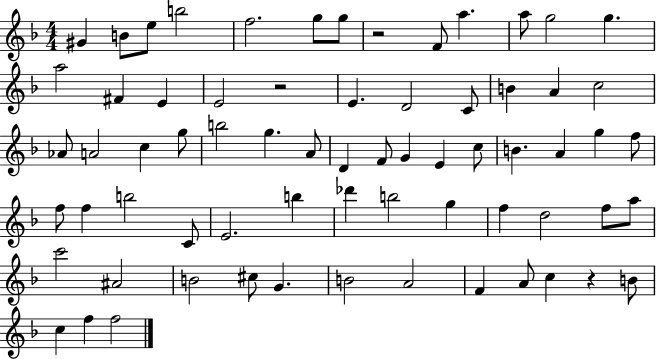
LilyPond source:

{
  \clef treble
  \numericTimeSignature
  \time 4/4
  \key f \major
  gis'4 b'8 e''8 b''2 | f''2. g''8 g''8 | r2 f'8 a''4. | a''8 g''2 g''4. | \break a''2 fis'4 e'4 | e'2 r2 | e'4. d'2 c'8 | b'4 a'4 c''2 | \break aes'8 a'2 c''4 g''8 | b''2 g''4. a'8 | d'4 f'8 g'4 e'4 c''8 | b'4. a'4 g''4 f''8 | \break f''8 f''4 b''2 c'8 | e'2. b''4 | des'''4 b''2 g''4 | f''4 d''2 f''8 a''8 | \break c'''2 ais'2 | b'2 cis''8 g'4. | b'2 a'2 | f'4 a'8 c''4 r4 b'8 | \break c''4 f''4 f''2 | \bar "|."
}